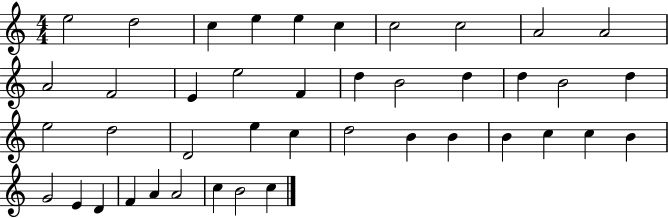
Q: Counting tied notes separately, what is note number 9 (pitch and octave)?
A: A4